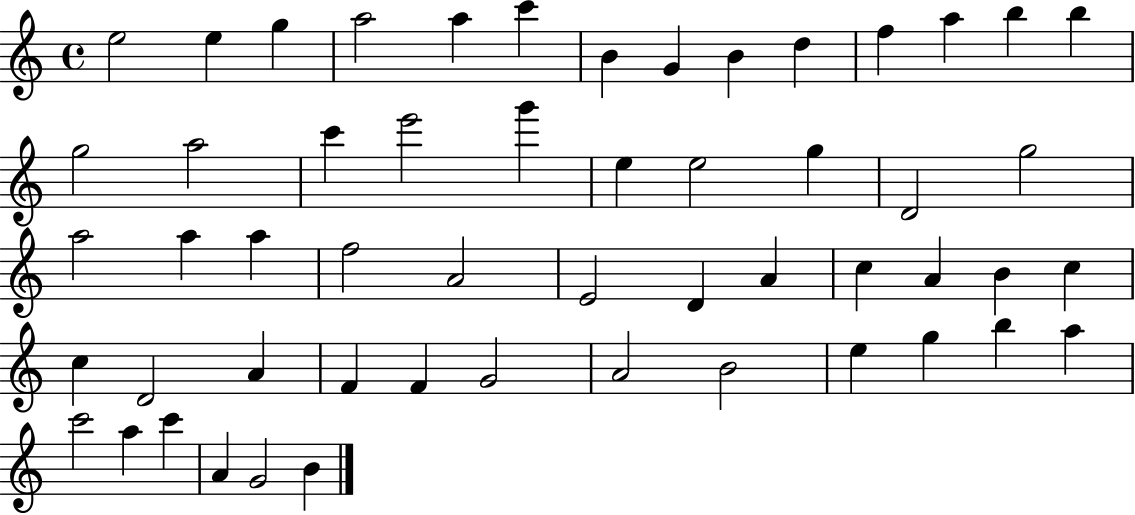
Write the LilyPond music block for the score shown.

{
  \clef treble
  \time 4/4
  \defaultTimeSignature
  \key c \major
  e''2 e''4 g''4 | a''2 a''4 c'''4 | b'4 g'4 b'4 d''4 | f''4 a''4 b''4 b''4 | \break g''2 a''2 | c'''4 e'''2 g'''4 | e''4 e''2 g''4 | d'2 g''2 | \break a''2 a''4 a''4 | f''2 a'2 | e'2 d'4 a'4 | c''4 a'4 b'4 c''4 | \break c''4 d'2 a'4 | f'4 f'4 g'2 | a'2 b'2 | e''4 g''4 b''4 a''4 | \break c'''2 a''4 c'''4 | a'4 g'2 b'4 | \bar "|."
}